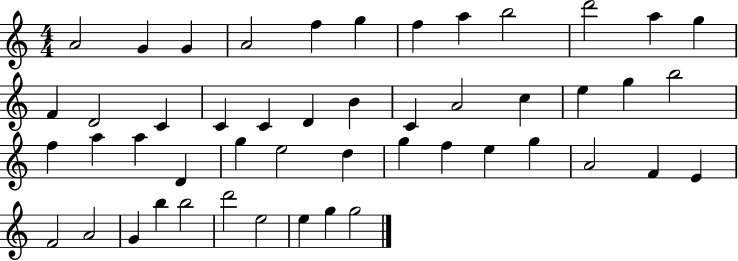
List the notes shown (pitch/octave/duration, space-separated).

A4/h G4/q G4/q A4/h F5/q G5/q F5/q A5/q B5/h D6/h A5/q G5/q F4/q D4/h C4/q C4/q C4/q D4/q B4/q C4/q A4/h C5/q E5/q G5/q B5/h F5/q A5/q A5/q D4/q G5/q E5/h D5/q G5/q F5/q E5/q G5/q A4/h F4/q E4/q F4/h A4/h G4/q B5/q B5/h D6/h E5/h E5/q G5/q G5/h